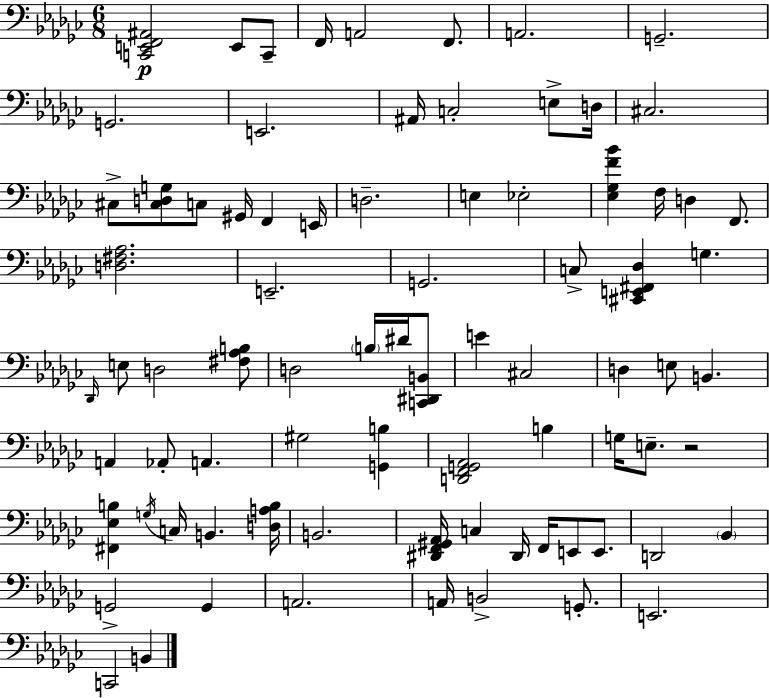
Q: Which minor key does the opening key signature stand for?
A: Eb minor